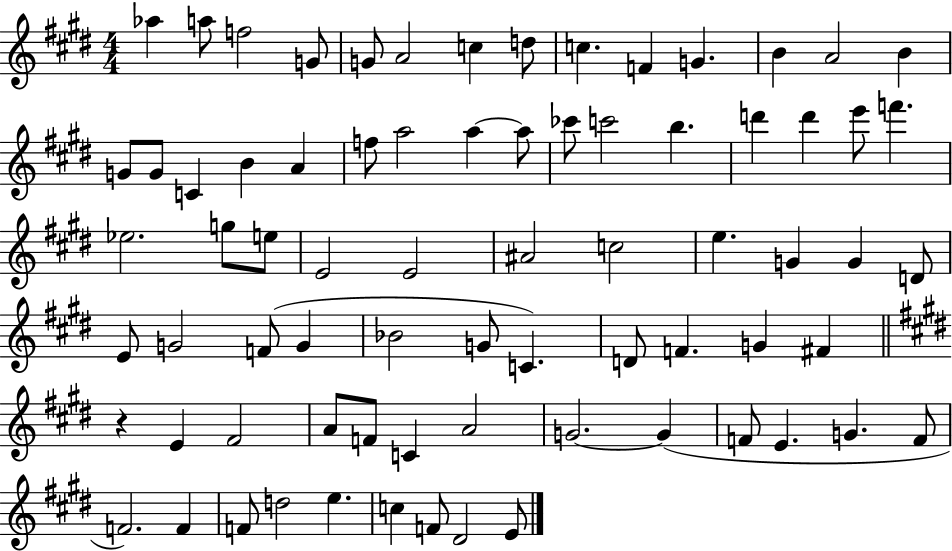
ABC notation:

X:1
T:
M:4/4
L:1/8
K:E
_a2 =a =f4 =G | =G A4 =c2 =d | =c3 =F2 =G3 | B2 A4 B2 |
=G =G =C2 B2 A2 | =f a4 a2- a | _c' =c'4 b3 | =d'2 =d'2 e' =f'3 |
_e6 =g =e | E4 E4 | ^A4 =c4 | e3 =G2 =G2 =D |
E =G4 (=F =G2 | _B4 =G =C3) | =D =F3 =G2 ^F2 ||
K:E
z2 E2 F4 | A =F =C2 A4 | =G6- (=G2 | =F E3 =G3 =F |
=F6) =F2 | =F =d4 e3 | =c2 =F D4 E |]